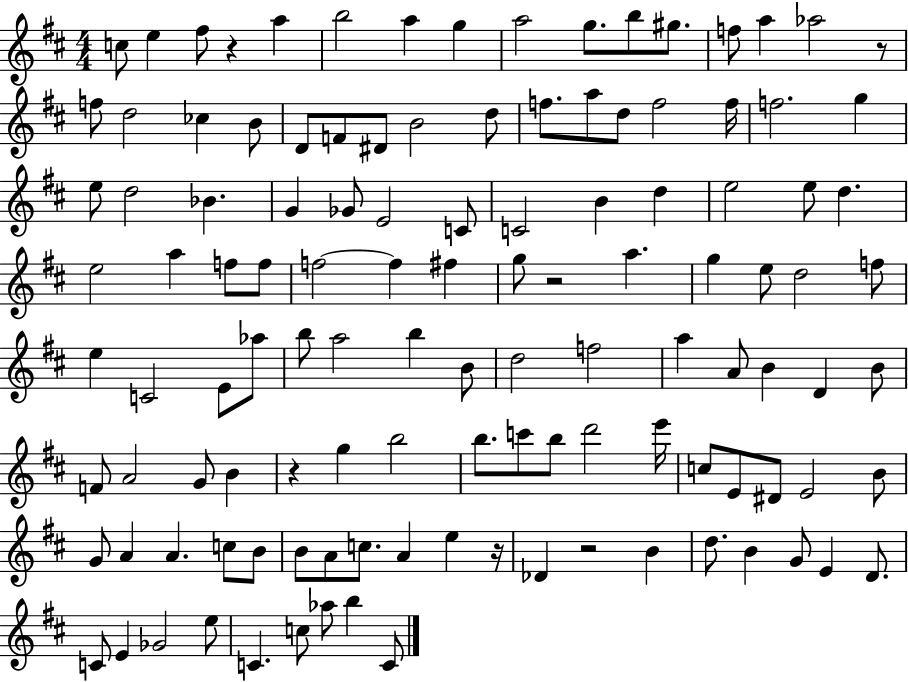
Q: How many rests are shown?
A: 6